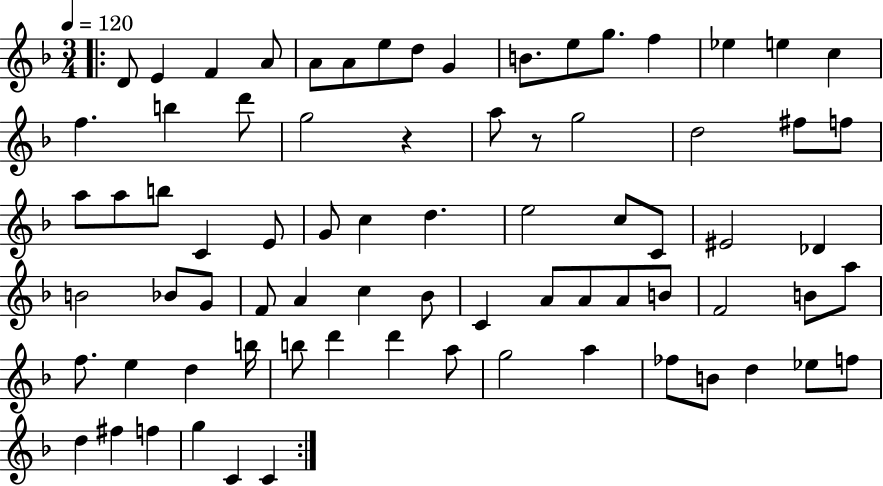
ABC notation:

X:1
T:
M:3/4
L:1/8
Q:1/4=120
K:F
|: D E2 F2 A | A A e d G2 | =B3/2 e g3/2 f2 | _e2 =e2 c2 |
f3 =b2 d' | g4 z2 | a z g4 | d4 ^f =f |
a a =b C2 E | G c2 d3 | e4 c C | ^E4 _D2 |
=B4 _B G | F A2 c2 B | C2 A A A =B | F4 =B a |
f3/2 e2 d2 =b/2 | =b d'2 d'2 a | g4 a2 | _f =B d2 _e =f |
d2 ^f2 =f2 | g2 C2 C2 :|